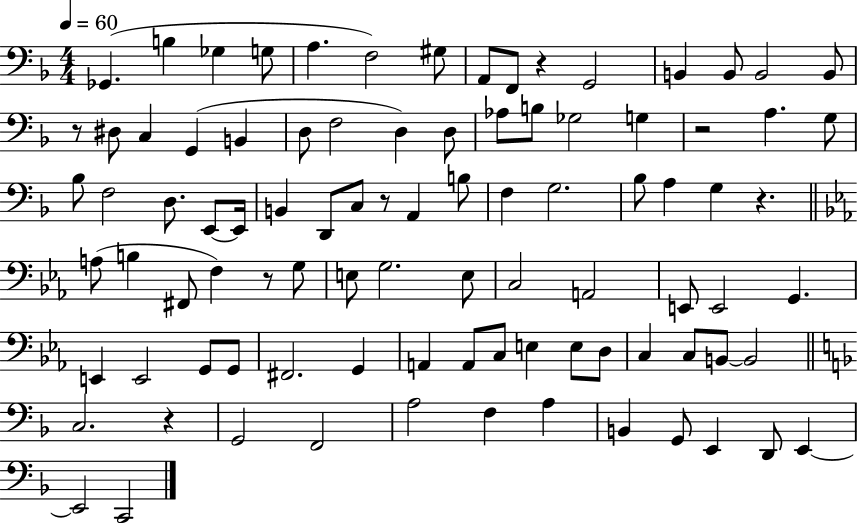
Gb2/q. B3/q Gb3/q G3/e A3/q. F3/h G#3/e A2/e F2/e R/q G2/h B2/q B2/e B2/h B2/e R/e D#3/e C3/q G2/q B2/q D3/e F3/h D3/q D3/e Ab3/e B3/e Gb3/h G3/q R/h A3/q. G3/e Bb3/e F3/h D3/e. E2/e E2/s B2/q D2/e C3/e R/e A2/q B3/e F3/q G3/h. Bb3/e A3/q G3/q R/q. A3/e B3/q F#2/e F3/q R/e G3/e E3/e G3/h. E3/e C3/h A2/h E2/e E2/h G2/q. E2/q E2/h G2/e G2/e F#2/h. G2/q A2/q A2/e C3/e E3/q E3/e D3/e C3/q C3/e B2/e B2/h C3/h. R/q G2/h F2/h A3/h F3/q A3/q B2/q G2/e E2/q D2/e E2/q E2/h C2/h